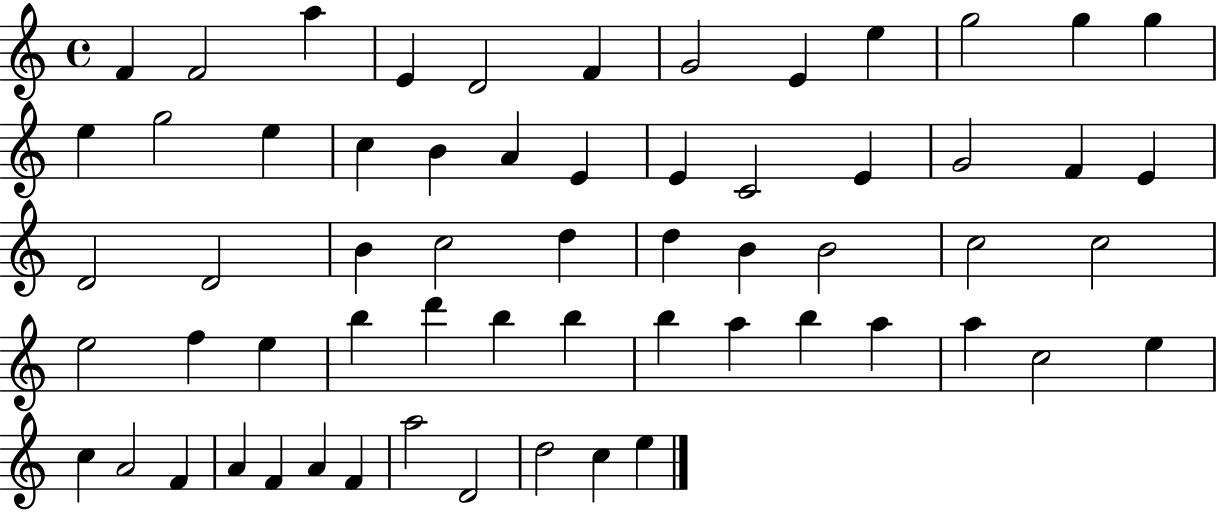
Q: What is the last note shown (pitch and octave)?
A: E5